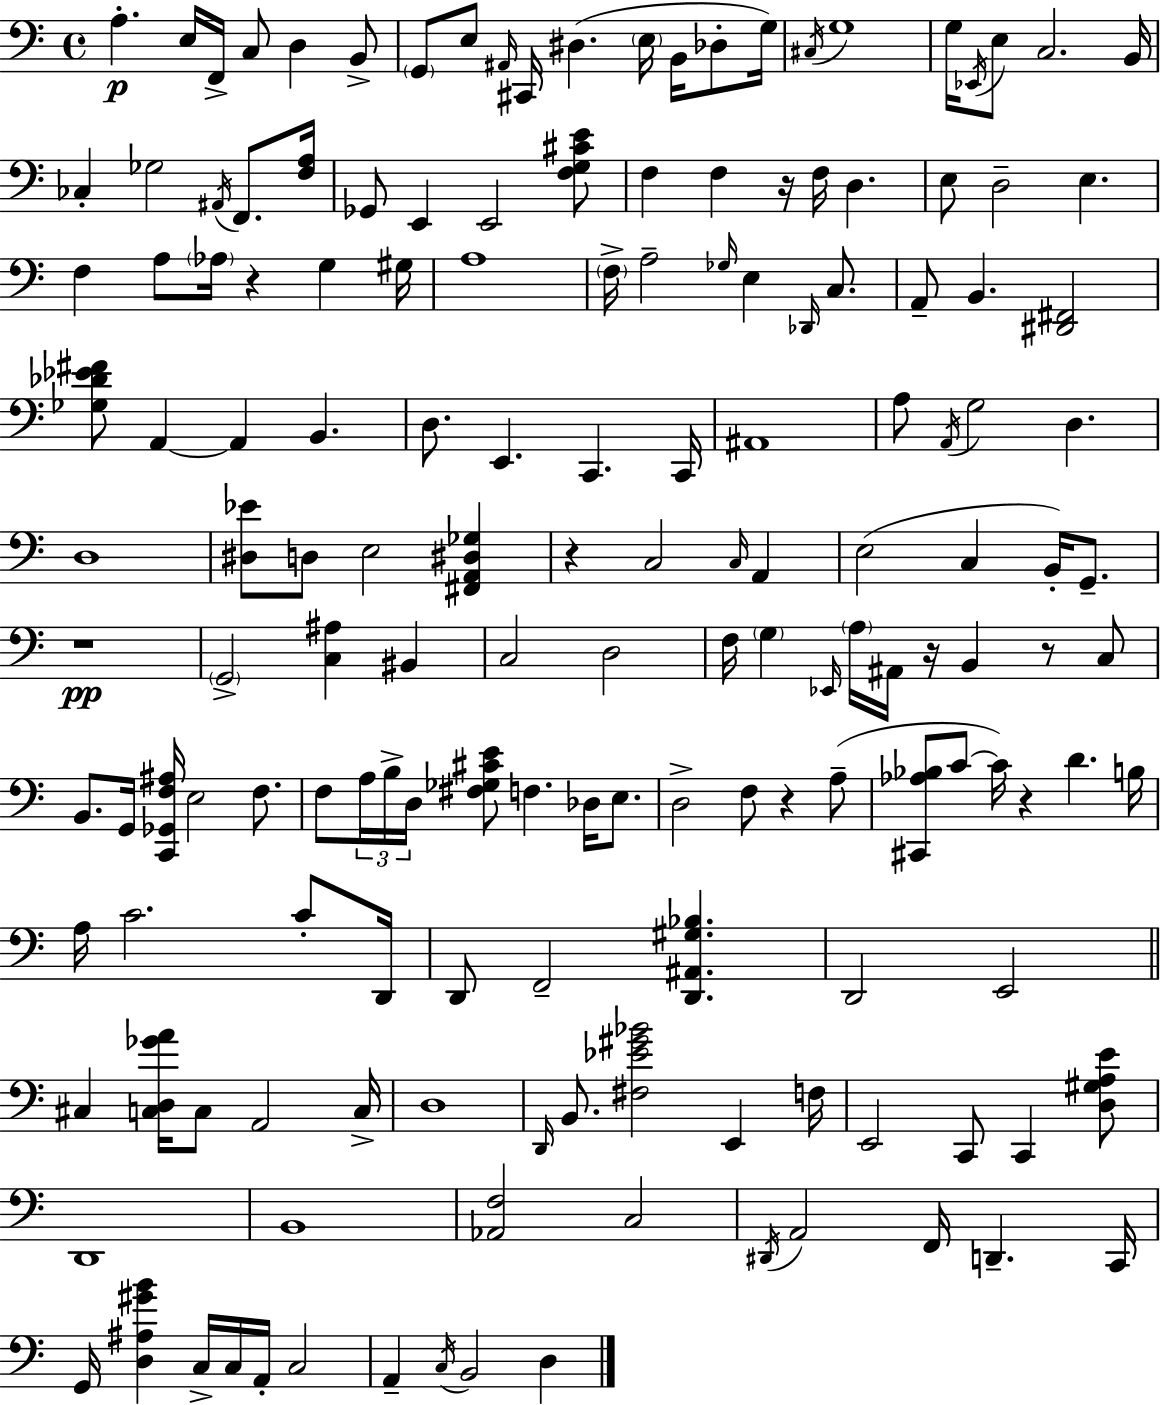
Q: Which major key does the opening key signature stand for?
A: C major